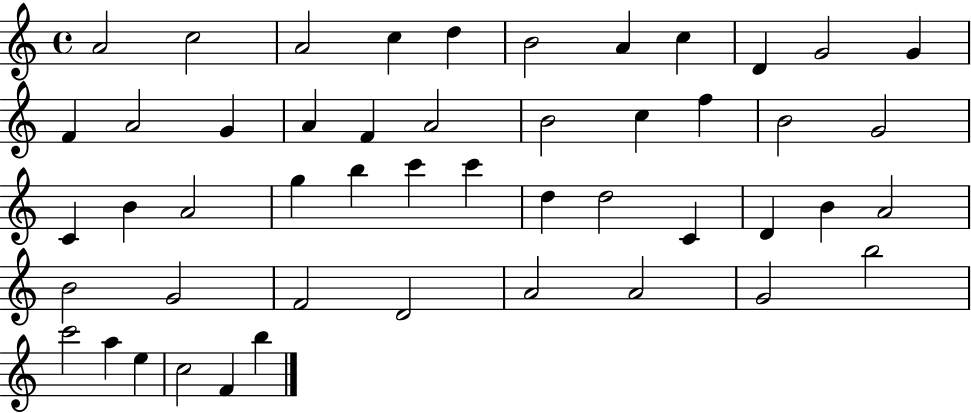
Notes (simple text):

A4/h C5/h A4/h C5/q D5/q B4/h A4/q C5/q D4/q G4/h G4/q F4/q A4/h G4/q A4/q F4/q A4/h B4/h C5/q F5/q B4/h G4/h C4/q B4/q A4/h G5/q B5/q C6/q C6/q D5/q D5/h C4/q D4/q B4/q A4/h B4/h G4/h F4/h D4/h A4/h A4/h G4/h B5/h C6/h A5/q E5/q C5/h F4/q B5/q